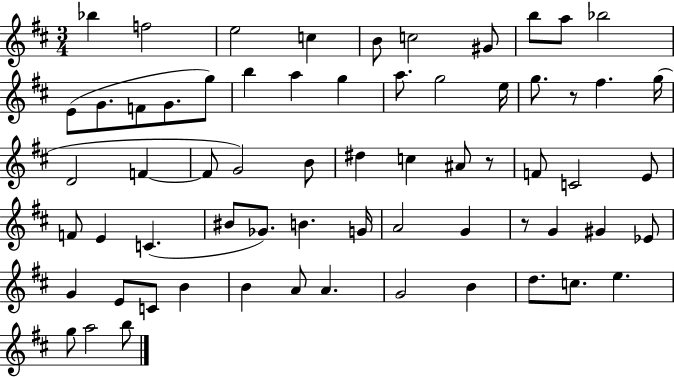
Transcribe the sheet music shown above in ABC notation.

X:1
T:
M:3/4
L:1/8
K:D
_b2 =f4 | e4 =c2 | B =c4 ^G | b a _b4 |
(E G3/2 =F G3/2 g) | b2 a2 g2 | a3/2 g4 e/2 | g3/2 z f3 (g/2 |
D4 =F2- | =F G4) B | ^d2 =c2 ^A z | =F =C4 E |
=F E2 (=C3 | ^B _G3/2) =B3 =G/2 | A4 G2 | z G2 ^G2 _E |
G2 E =C B2 | B2 A A3 | G4 B2 | d3/2 =c3/2 e3 |
g a4 b |]